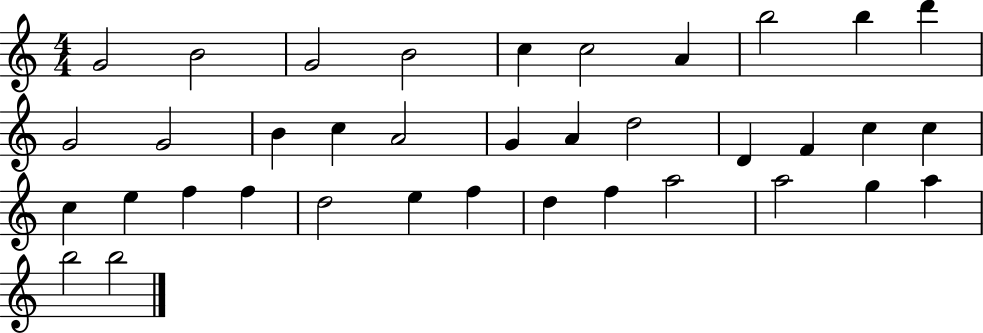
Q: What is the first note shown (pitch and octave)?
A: G4